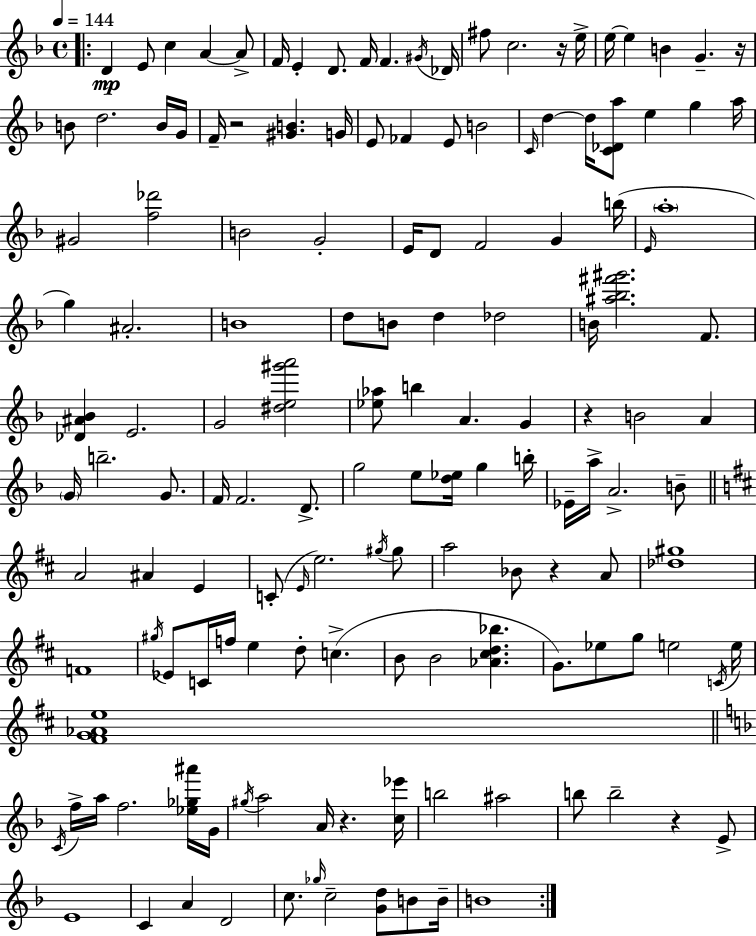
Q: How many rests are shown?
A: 7